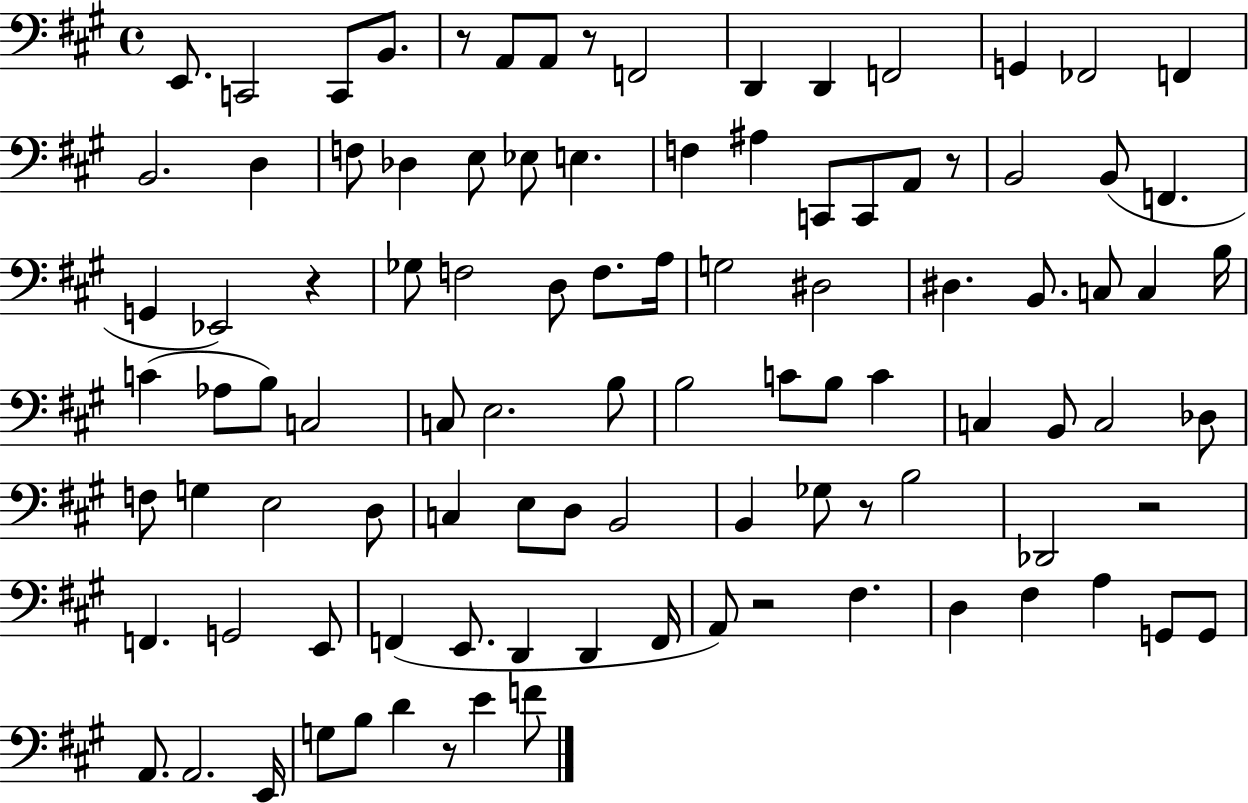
E2/e. C2/h C2/e B2/e. R/e A2/e A2/e R/e F2/h D2/q D2/q F2/h G2/q Fb2/h F2/q B2/h. D3/q F3/e Db3/q E3/e Eb3/e E3/q. F3/q A#3/q C2/e C2/e A2/e R/e B2/h B2/e F2/q. G2/q Eb2/h R/q Gb3/e F3/h D3/e F3/e. A3/s G3/h D#3/h D#3/q. B2/e. C3/e C3/q B3/s C4/q Ab3/e B3/e C3/h C3/e E3/h. B3/e B3/h C4/e B3/e C4/q C3/q B2/e C3/h Db3/e F3/e G3/q E3/h D3/e C3/q E3/e D3/e B2/h B2/q Gb3/e R/e B3/h Db2/h R/h F2/q. G2/h E2/e F2/q E2/e. D2/q D2/q F2/s A2/e R/h F#3/q. D3/q F#3/q A3/q G2/e G2/e A2/e. A2/h. E2/s G3/e B3/e D4/q R/e E4/q F4/e